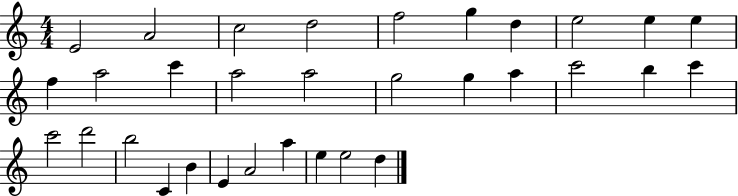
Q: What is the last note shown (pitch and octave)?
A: D5